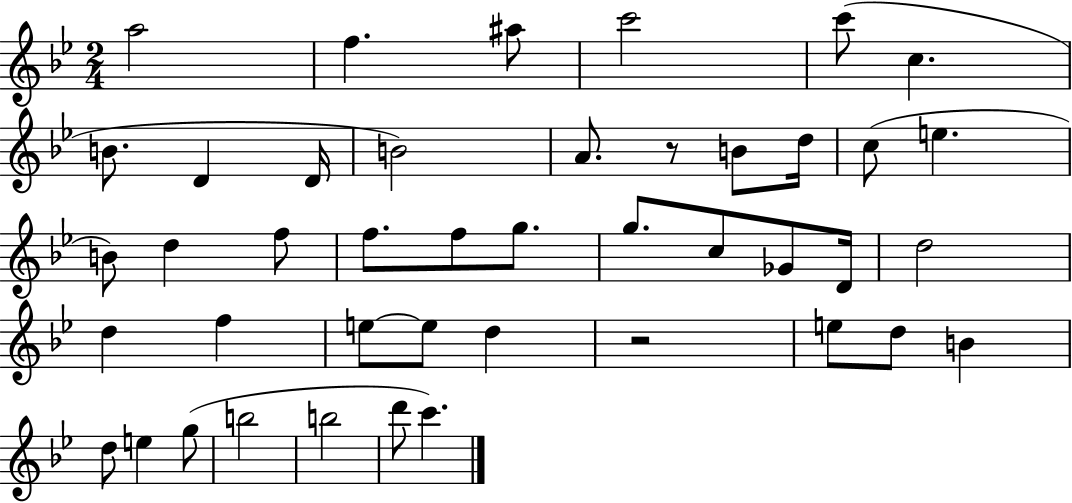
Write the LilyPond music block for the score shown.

{
  \clef treble
  \numericTimeSignature
  \time 2/4
  \key bes \major
  a''2 | f''4. ais''8 | c'''2 | c'''8( c''4. | \break b'8. d'4 d'16 | b'2) | a'8. r8 b'8 d''16 | c''8( e''4. | \break b'8) d''4 f''8 | f''8. f''8 g''8. | g''8. c''8 ges'8 d'16 | d''2 | \break d''4 f''4 | e''8~ e''8 d''4 | r2 | e''8 d''8 b'4 | \break d''8 e''4 g''8( | b''2 | b''2 | d'''8 c'''4.) | \break \bar "|."
}